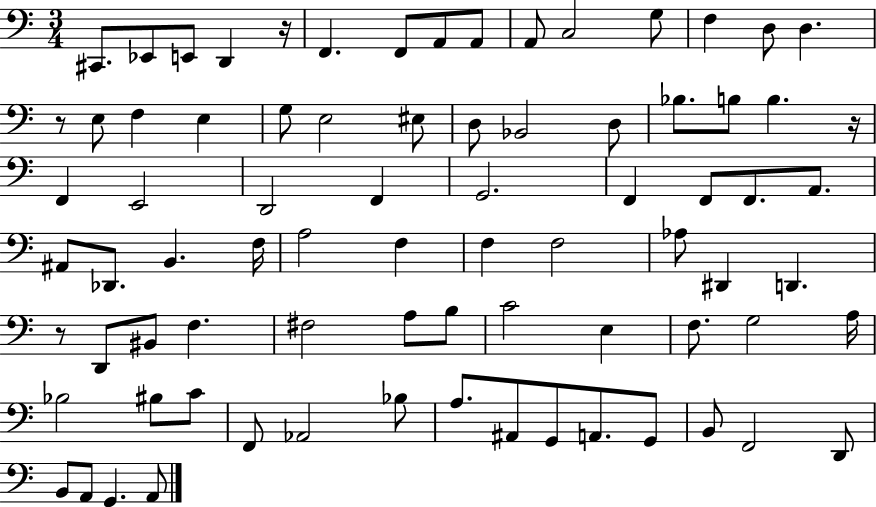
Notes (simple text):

C#2/e. Eb2/e E2/e D2/q R/s F2/q. F2/e A2/e A2/e A2/e C3/h G3/e F3/q D3/e D3/q. R/e E3/e F3/q E3/q G3/e E3/h E#3/e D3/e Bb2/h D3/e Bb3/e. B3/e B3/q. R/s F2/q E2/h D2/h F2/q G2/h. F2/q F2/e F2/e. A2/e. A#2/e Db2/e. B2/q. F3/s A3/h F3/q F3/q F3/h Ab3/e D#2/q D2/q. R/e D2/e B#2/e F3/q. F#3/h A3/e B3/e C4/h E3/q F3/e. G3/h A3/s Bb3/h B#3/e C4/e F2/e Ab2/h Bb3/e A3/e. A#2/e G2/e A2/e. G2/e B2/e F2/h D2/e B2/e A2/e G2/q. A2/e